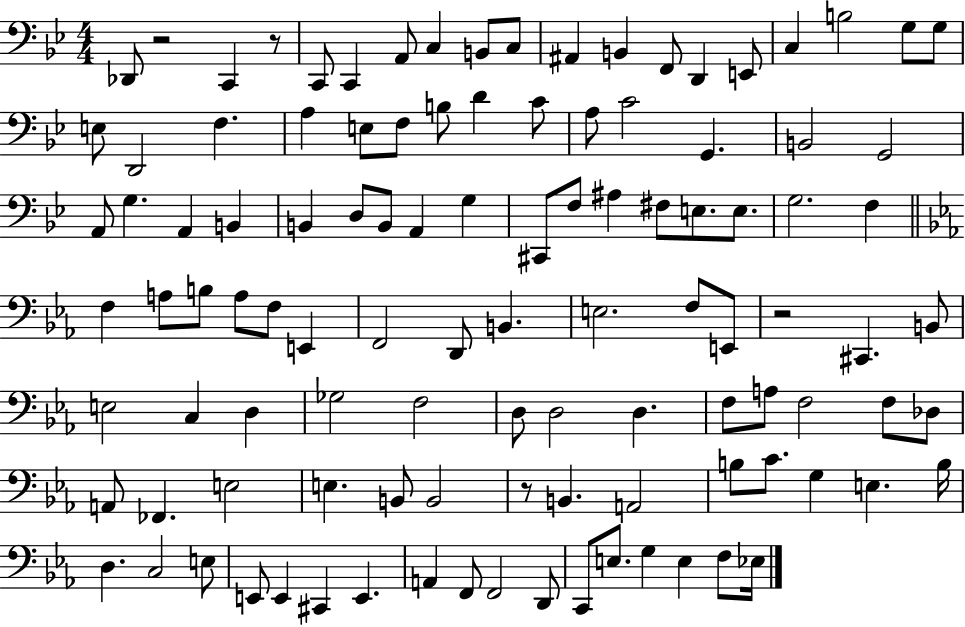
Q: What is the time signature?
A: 4/4